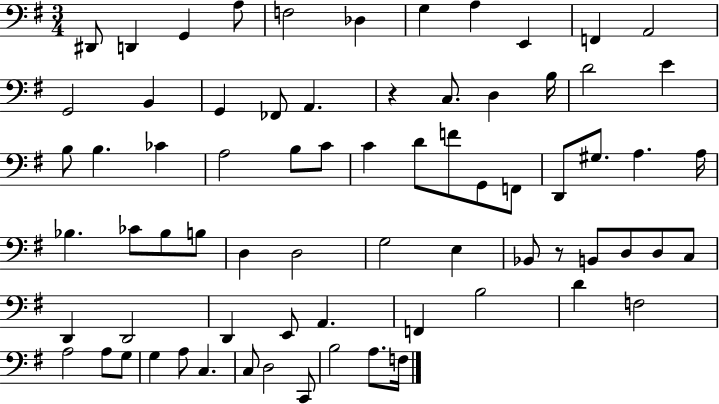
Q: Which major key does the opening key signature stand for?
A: G major